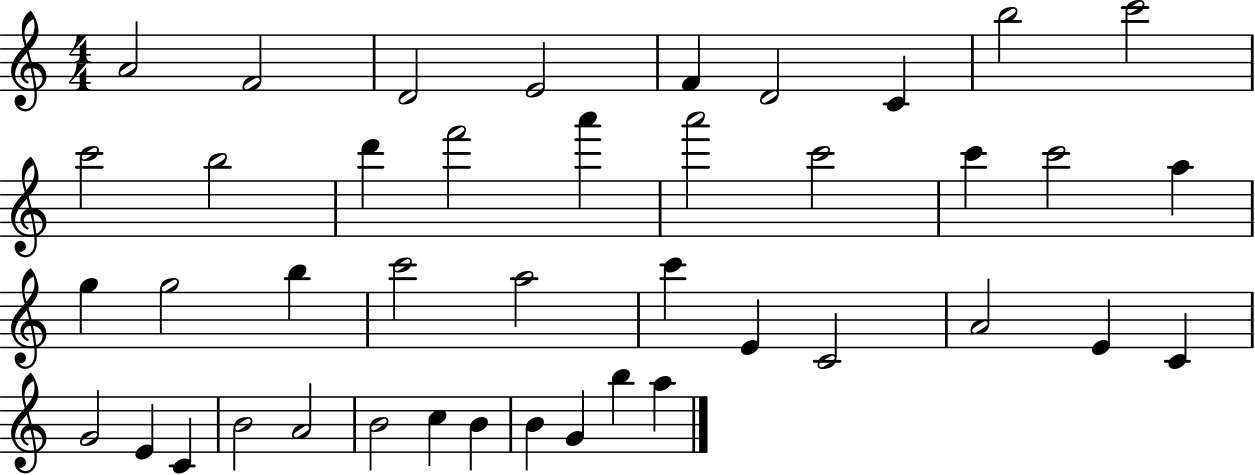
X:1
T:
M:4/4
L:1/8
K:C
A4 F4 | D4 E4 | F2 D4 C2 | b4 c'4 |
c'4 b4 | d'2 f'4 a'2 | a'4 c'4 | c'2 c'4 a2 |
g2 g4 b2 | c'4 a4 | c'2 E2 C4 | A4 E2 C2 |
G4 E2 C2 | B4 A4 | B4 c2 B2 | B2 G2 b2 a2 |]